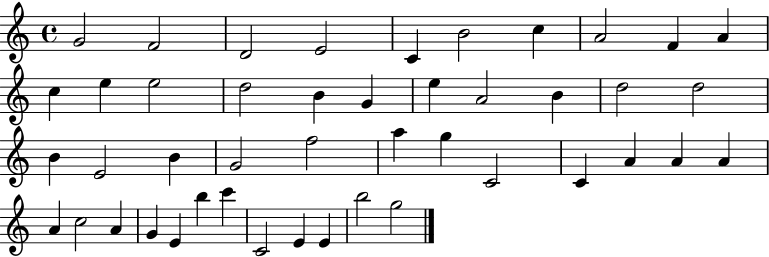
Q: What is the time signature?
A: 4/4